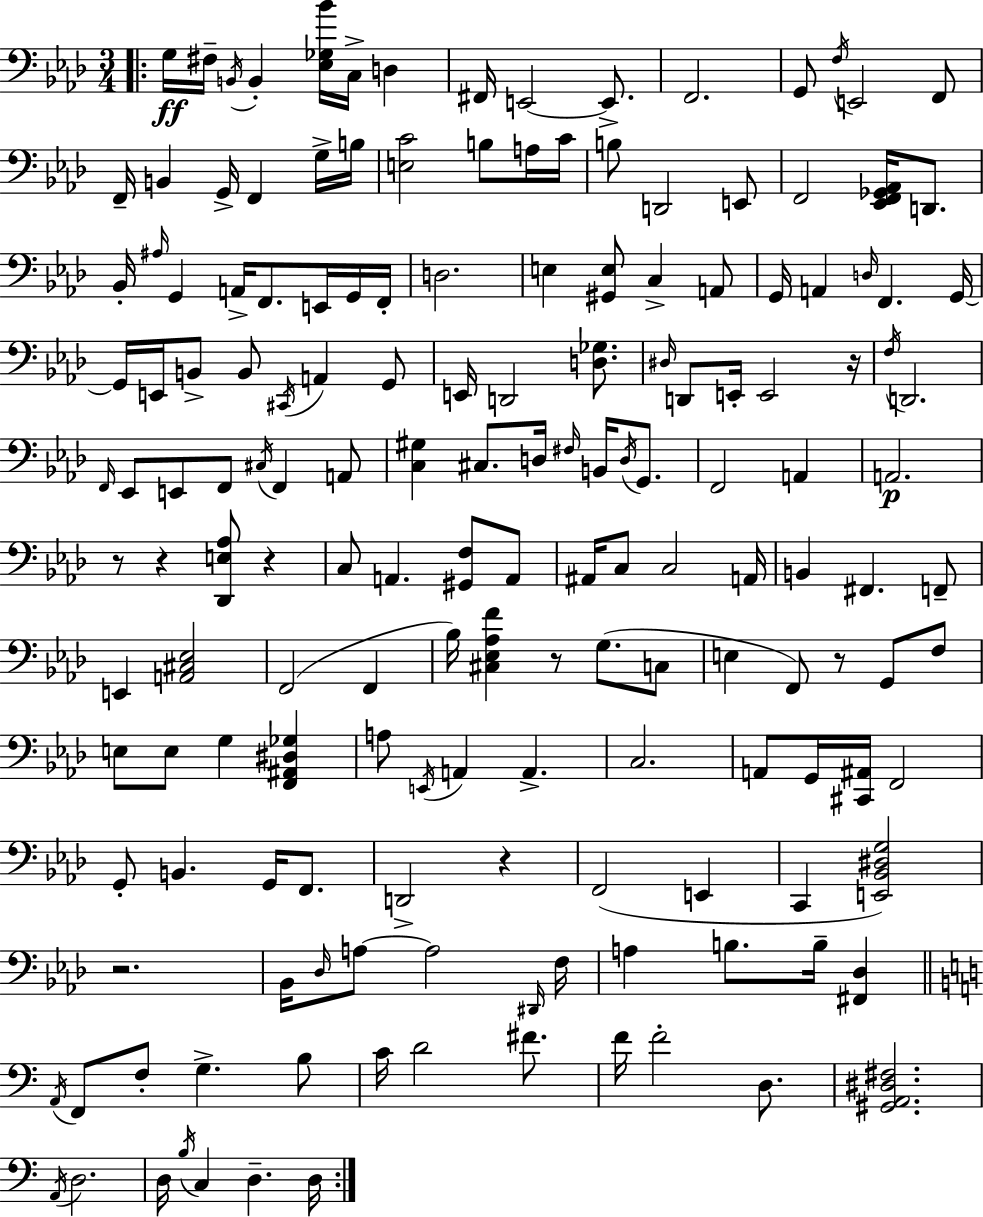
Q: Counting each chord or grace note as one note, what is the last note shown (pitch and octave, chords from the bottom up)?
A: D3